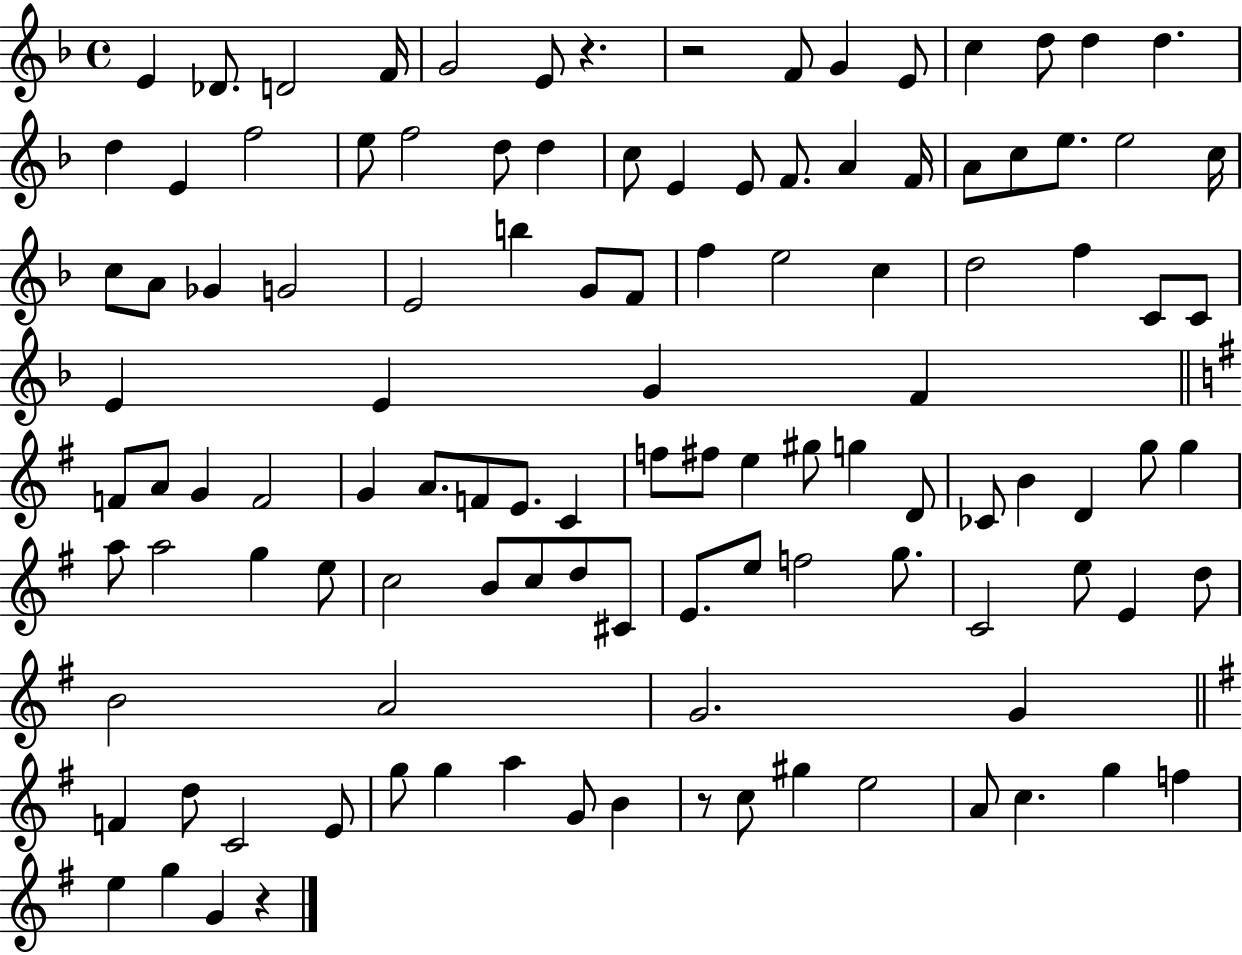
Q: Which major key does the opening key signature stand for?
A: F major